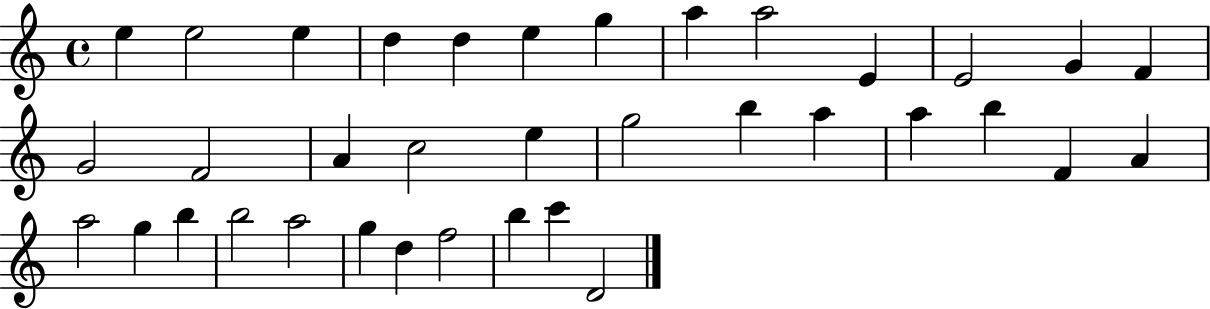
X:1
T:
M:C
L:1/8
K:C
e2 e4 e2 | d2 d2 e2 g2 | a2 a4 E2 | E4 G2 F2 |
G4 F4 | A2 c4 e2 | g4 b2 a2 | a2 b2 F2 A2 |
a4 g2 b2 | b4 a4 | g2 d2 f4 | b2 c'2 D4 |]